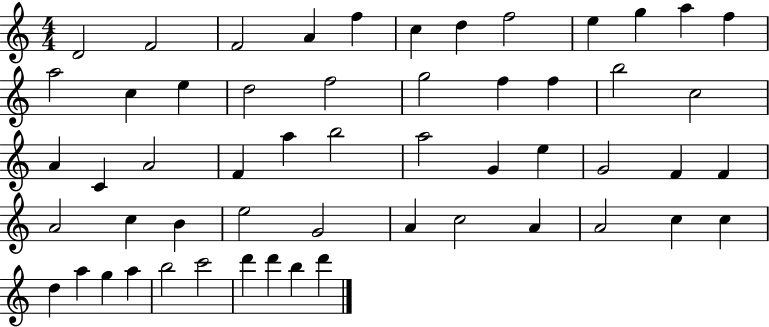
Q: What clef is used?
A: treble